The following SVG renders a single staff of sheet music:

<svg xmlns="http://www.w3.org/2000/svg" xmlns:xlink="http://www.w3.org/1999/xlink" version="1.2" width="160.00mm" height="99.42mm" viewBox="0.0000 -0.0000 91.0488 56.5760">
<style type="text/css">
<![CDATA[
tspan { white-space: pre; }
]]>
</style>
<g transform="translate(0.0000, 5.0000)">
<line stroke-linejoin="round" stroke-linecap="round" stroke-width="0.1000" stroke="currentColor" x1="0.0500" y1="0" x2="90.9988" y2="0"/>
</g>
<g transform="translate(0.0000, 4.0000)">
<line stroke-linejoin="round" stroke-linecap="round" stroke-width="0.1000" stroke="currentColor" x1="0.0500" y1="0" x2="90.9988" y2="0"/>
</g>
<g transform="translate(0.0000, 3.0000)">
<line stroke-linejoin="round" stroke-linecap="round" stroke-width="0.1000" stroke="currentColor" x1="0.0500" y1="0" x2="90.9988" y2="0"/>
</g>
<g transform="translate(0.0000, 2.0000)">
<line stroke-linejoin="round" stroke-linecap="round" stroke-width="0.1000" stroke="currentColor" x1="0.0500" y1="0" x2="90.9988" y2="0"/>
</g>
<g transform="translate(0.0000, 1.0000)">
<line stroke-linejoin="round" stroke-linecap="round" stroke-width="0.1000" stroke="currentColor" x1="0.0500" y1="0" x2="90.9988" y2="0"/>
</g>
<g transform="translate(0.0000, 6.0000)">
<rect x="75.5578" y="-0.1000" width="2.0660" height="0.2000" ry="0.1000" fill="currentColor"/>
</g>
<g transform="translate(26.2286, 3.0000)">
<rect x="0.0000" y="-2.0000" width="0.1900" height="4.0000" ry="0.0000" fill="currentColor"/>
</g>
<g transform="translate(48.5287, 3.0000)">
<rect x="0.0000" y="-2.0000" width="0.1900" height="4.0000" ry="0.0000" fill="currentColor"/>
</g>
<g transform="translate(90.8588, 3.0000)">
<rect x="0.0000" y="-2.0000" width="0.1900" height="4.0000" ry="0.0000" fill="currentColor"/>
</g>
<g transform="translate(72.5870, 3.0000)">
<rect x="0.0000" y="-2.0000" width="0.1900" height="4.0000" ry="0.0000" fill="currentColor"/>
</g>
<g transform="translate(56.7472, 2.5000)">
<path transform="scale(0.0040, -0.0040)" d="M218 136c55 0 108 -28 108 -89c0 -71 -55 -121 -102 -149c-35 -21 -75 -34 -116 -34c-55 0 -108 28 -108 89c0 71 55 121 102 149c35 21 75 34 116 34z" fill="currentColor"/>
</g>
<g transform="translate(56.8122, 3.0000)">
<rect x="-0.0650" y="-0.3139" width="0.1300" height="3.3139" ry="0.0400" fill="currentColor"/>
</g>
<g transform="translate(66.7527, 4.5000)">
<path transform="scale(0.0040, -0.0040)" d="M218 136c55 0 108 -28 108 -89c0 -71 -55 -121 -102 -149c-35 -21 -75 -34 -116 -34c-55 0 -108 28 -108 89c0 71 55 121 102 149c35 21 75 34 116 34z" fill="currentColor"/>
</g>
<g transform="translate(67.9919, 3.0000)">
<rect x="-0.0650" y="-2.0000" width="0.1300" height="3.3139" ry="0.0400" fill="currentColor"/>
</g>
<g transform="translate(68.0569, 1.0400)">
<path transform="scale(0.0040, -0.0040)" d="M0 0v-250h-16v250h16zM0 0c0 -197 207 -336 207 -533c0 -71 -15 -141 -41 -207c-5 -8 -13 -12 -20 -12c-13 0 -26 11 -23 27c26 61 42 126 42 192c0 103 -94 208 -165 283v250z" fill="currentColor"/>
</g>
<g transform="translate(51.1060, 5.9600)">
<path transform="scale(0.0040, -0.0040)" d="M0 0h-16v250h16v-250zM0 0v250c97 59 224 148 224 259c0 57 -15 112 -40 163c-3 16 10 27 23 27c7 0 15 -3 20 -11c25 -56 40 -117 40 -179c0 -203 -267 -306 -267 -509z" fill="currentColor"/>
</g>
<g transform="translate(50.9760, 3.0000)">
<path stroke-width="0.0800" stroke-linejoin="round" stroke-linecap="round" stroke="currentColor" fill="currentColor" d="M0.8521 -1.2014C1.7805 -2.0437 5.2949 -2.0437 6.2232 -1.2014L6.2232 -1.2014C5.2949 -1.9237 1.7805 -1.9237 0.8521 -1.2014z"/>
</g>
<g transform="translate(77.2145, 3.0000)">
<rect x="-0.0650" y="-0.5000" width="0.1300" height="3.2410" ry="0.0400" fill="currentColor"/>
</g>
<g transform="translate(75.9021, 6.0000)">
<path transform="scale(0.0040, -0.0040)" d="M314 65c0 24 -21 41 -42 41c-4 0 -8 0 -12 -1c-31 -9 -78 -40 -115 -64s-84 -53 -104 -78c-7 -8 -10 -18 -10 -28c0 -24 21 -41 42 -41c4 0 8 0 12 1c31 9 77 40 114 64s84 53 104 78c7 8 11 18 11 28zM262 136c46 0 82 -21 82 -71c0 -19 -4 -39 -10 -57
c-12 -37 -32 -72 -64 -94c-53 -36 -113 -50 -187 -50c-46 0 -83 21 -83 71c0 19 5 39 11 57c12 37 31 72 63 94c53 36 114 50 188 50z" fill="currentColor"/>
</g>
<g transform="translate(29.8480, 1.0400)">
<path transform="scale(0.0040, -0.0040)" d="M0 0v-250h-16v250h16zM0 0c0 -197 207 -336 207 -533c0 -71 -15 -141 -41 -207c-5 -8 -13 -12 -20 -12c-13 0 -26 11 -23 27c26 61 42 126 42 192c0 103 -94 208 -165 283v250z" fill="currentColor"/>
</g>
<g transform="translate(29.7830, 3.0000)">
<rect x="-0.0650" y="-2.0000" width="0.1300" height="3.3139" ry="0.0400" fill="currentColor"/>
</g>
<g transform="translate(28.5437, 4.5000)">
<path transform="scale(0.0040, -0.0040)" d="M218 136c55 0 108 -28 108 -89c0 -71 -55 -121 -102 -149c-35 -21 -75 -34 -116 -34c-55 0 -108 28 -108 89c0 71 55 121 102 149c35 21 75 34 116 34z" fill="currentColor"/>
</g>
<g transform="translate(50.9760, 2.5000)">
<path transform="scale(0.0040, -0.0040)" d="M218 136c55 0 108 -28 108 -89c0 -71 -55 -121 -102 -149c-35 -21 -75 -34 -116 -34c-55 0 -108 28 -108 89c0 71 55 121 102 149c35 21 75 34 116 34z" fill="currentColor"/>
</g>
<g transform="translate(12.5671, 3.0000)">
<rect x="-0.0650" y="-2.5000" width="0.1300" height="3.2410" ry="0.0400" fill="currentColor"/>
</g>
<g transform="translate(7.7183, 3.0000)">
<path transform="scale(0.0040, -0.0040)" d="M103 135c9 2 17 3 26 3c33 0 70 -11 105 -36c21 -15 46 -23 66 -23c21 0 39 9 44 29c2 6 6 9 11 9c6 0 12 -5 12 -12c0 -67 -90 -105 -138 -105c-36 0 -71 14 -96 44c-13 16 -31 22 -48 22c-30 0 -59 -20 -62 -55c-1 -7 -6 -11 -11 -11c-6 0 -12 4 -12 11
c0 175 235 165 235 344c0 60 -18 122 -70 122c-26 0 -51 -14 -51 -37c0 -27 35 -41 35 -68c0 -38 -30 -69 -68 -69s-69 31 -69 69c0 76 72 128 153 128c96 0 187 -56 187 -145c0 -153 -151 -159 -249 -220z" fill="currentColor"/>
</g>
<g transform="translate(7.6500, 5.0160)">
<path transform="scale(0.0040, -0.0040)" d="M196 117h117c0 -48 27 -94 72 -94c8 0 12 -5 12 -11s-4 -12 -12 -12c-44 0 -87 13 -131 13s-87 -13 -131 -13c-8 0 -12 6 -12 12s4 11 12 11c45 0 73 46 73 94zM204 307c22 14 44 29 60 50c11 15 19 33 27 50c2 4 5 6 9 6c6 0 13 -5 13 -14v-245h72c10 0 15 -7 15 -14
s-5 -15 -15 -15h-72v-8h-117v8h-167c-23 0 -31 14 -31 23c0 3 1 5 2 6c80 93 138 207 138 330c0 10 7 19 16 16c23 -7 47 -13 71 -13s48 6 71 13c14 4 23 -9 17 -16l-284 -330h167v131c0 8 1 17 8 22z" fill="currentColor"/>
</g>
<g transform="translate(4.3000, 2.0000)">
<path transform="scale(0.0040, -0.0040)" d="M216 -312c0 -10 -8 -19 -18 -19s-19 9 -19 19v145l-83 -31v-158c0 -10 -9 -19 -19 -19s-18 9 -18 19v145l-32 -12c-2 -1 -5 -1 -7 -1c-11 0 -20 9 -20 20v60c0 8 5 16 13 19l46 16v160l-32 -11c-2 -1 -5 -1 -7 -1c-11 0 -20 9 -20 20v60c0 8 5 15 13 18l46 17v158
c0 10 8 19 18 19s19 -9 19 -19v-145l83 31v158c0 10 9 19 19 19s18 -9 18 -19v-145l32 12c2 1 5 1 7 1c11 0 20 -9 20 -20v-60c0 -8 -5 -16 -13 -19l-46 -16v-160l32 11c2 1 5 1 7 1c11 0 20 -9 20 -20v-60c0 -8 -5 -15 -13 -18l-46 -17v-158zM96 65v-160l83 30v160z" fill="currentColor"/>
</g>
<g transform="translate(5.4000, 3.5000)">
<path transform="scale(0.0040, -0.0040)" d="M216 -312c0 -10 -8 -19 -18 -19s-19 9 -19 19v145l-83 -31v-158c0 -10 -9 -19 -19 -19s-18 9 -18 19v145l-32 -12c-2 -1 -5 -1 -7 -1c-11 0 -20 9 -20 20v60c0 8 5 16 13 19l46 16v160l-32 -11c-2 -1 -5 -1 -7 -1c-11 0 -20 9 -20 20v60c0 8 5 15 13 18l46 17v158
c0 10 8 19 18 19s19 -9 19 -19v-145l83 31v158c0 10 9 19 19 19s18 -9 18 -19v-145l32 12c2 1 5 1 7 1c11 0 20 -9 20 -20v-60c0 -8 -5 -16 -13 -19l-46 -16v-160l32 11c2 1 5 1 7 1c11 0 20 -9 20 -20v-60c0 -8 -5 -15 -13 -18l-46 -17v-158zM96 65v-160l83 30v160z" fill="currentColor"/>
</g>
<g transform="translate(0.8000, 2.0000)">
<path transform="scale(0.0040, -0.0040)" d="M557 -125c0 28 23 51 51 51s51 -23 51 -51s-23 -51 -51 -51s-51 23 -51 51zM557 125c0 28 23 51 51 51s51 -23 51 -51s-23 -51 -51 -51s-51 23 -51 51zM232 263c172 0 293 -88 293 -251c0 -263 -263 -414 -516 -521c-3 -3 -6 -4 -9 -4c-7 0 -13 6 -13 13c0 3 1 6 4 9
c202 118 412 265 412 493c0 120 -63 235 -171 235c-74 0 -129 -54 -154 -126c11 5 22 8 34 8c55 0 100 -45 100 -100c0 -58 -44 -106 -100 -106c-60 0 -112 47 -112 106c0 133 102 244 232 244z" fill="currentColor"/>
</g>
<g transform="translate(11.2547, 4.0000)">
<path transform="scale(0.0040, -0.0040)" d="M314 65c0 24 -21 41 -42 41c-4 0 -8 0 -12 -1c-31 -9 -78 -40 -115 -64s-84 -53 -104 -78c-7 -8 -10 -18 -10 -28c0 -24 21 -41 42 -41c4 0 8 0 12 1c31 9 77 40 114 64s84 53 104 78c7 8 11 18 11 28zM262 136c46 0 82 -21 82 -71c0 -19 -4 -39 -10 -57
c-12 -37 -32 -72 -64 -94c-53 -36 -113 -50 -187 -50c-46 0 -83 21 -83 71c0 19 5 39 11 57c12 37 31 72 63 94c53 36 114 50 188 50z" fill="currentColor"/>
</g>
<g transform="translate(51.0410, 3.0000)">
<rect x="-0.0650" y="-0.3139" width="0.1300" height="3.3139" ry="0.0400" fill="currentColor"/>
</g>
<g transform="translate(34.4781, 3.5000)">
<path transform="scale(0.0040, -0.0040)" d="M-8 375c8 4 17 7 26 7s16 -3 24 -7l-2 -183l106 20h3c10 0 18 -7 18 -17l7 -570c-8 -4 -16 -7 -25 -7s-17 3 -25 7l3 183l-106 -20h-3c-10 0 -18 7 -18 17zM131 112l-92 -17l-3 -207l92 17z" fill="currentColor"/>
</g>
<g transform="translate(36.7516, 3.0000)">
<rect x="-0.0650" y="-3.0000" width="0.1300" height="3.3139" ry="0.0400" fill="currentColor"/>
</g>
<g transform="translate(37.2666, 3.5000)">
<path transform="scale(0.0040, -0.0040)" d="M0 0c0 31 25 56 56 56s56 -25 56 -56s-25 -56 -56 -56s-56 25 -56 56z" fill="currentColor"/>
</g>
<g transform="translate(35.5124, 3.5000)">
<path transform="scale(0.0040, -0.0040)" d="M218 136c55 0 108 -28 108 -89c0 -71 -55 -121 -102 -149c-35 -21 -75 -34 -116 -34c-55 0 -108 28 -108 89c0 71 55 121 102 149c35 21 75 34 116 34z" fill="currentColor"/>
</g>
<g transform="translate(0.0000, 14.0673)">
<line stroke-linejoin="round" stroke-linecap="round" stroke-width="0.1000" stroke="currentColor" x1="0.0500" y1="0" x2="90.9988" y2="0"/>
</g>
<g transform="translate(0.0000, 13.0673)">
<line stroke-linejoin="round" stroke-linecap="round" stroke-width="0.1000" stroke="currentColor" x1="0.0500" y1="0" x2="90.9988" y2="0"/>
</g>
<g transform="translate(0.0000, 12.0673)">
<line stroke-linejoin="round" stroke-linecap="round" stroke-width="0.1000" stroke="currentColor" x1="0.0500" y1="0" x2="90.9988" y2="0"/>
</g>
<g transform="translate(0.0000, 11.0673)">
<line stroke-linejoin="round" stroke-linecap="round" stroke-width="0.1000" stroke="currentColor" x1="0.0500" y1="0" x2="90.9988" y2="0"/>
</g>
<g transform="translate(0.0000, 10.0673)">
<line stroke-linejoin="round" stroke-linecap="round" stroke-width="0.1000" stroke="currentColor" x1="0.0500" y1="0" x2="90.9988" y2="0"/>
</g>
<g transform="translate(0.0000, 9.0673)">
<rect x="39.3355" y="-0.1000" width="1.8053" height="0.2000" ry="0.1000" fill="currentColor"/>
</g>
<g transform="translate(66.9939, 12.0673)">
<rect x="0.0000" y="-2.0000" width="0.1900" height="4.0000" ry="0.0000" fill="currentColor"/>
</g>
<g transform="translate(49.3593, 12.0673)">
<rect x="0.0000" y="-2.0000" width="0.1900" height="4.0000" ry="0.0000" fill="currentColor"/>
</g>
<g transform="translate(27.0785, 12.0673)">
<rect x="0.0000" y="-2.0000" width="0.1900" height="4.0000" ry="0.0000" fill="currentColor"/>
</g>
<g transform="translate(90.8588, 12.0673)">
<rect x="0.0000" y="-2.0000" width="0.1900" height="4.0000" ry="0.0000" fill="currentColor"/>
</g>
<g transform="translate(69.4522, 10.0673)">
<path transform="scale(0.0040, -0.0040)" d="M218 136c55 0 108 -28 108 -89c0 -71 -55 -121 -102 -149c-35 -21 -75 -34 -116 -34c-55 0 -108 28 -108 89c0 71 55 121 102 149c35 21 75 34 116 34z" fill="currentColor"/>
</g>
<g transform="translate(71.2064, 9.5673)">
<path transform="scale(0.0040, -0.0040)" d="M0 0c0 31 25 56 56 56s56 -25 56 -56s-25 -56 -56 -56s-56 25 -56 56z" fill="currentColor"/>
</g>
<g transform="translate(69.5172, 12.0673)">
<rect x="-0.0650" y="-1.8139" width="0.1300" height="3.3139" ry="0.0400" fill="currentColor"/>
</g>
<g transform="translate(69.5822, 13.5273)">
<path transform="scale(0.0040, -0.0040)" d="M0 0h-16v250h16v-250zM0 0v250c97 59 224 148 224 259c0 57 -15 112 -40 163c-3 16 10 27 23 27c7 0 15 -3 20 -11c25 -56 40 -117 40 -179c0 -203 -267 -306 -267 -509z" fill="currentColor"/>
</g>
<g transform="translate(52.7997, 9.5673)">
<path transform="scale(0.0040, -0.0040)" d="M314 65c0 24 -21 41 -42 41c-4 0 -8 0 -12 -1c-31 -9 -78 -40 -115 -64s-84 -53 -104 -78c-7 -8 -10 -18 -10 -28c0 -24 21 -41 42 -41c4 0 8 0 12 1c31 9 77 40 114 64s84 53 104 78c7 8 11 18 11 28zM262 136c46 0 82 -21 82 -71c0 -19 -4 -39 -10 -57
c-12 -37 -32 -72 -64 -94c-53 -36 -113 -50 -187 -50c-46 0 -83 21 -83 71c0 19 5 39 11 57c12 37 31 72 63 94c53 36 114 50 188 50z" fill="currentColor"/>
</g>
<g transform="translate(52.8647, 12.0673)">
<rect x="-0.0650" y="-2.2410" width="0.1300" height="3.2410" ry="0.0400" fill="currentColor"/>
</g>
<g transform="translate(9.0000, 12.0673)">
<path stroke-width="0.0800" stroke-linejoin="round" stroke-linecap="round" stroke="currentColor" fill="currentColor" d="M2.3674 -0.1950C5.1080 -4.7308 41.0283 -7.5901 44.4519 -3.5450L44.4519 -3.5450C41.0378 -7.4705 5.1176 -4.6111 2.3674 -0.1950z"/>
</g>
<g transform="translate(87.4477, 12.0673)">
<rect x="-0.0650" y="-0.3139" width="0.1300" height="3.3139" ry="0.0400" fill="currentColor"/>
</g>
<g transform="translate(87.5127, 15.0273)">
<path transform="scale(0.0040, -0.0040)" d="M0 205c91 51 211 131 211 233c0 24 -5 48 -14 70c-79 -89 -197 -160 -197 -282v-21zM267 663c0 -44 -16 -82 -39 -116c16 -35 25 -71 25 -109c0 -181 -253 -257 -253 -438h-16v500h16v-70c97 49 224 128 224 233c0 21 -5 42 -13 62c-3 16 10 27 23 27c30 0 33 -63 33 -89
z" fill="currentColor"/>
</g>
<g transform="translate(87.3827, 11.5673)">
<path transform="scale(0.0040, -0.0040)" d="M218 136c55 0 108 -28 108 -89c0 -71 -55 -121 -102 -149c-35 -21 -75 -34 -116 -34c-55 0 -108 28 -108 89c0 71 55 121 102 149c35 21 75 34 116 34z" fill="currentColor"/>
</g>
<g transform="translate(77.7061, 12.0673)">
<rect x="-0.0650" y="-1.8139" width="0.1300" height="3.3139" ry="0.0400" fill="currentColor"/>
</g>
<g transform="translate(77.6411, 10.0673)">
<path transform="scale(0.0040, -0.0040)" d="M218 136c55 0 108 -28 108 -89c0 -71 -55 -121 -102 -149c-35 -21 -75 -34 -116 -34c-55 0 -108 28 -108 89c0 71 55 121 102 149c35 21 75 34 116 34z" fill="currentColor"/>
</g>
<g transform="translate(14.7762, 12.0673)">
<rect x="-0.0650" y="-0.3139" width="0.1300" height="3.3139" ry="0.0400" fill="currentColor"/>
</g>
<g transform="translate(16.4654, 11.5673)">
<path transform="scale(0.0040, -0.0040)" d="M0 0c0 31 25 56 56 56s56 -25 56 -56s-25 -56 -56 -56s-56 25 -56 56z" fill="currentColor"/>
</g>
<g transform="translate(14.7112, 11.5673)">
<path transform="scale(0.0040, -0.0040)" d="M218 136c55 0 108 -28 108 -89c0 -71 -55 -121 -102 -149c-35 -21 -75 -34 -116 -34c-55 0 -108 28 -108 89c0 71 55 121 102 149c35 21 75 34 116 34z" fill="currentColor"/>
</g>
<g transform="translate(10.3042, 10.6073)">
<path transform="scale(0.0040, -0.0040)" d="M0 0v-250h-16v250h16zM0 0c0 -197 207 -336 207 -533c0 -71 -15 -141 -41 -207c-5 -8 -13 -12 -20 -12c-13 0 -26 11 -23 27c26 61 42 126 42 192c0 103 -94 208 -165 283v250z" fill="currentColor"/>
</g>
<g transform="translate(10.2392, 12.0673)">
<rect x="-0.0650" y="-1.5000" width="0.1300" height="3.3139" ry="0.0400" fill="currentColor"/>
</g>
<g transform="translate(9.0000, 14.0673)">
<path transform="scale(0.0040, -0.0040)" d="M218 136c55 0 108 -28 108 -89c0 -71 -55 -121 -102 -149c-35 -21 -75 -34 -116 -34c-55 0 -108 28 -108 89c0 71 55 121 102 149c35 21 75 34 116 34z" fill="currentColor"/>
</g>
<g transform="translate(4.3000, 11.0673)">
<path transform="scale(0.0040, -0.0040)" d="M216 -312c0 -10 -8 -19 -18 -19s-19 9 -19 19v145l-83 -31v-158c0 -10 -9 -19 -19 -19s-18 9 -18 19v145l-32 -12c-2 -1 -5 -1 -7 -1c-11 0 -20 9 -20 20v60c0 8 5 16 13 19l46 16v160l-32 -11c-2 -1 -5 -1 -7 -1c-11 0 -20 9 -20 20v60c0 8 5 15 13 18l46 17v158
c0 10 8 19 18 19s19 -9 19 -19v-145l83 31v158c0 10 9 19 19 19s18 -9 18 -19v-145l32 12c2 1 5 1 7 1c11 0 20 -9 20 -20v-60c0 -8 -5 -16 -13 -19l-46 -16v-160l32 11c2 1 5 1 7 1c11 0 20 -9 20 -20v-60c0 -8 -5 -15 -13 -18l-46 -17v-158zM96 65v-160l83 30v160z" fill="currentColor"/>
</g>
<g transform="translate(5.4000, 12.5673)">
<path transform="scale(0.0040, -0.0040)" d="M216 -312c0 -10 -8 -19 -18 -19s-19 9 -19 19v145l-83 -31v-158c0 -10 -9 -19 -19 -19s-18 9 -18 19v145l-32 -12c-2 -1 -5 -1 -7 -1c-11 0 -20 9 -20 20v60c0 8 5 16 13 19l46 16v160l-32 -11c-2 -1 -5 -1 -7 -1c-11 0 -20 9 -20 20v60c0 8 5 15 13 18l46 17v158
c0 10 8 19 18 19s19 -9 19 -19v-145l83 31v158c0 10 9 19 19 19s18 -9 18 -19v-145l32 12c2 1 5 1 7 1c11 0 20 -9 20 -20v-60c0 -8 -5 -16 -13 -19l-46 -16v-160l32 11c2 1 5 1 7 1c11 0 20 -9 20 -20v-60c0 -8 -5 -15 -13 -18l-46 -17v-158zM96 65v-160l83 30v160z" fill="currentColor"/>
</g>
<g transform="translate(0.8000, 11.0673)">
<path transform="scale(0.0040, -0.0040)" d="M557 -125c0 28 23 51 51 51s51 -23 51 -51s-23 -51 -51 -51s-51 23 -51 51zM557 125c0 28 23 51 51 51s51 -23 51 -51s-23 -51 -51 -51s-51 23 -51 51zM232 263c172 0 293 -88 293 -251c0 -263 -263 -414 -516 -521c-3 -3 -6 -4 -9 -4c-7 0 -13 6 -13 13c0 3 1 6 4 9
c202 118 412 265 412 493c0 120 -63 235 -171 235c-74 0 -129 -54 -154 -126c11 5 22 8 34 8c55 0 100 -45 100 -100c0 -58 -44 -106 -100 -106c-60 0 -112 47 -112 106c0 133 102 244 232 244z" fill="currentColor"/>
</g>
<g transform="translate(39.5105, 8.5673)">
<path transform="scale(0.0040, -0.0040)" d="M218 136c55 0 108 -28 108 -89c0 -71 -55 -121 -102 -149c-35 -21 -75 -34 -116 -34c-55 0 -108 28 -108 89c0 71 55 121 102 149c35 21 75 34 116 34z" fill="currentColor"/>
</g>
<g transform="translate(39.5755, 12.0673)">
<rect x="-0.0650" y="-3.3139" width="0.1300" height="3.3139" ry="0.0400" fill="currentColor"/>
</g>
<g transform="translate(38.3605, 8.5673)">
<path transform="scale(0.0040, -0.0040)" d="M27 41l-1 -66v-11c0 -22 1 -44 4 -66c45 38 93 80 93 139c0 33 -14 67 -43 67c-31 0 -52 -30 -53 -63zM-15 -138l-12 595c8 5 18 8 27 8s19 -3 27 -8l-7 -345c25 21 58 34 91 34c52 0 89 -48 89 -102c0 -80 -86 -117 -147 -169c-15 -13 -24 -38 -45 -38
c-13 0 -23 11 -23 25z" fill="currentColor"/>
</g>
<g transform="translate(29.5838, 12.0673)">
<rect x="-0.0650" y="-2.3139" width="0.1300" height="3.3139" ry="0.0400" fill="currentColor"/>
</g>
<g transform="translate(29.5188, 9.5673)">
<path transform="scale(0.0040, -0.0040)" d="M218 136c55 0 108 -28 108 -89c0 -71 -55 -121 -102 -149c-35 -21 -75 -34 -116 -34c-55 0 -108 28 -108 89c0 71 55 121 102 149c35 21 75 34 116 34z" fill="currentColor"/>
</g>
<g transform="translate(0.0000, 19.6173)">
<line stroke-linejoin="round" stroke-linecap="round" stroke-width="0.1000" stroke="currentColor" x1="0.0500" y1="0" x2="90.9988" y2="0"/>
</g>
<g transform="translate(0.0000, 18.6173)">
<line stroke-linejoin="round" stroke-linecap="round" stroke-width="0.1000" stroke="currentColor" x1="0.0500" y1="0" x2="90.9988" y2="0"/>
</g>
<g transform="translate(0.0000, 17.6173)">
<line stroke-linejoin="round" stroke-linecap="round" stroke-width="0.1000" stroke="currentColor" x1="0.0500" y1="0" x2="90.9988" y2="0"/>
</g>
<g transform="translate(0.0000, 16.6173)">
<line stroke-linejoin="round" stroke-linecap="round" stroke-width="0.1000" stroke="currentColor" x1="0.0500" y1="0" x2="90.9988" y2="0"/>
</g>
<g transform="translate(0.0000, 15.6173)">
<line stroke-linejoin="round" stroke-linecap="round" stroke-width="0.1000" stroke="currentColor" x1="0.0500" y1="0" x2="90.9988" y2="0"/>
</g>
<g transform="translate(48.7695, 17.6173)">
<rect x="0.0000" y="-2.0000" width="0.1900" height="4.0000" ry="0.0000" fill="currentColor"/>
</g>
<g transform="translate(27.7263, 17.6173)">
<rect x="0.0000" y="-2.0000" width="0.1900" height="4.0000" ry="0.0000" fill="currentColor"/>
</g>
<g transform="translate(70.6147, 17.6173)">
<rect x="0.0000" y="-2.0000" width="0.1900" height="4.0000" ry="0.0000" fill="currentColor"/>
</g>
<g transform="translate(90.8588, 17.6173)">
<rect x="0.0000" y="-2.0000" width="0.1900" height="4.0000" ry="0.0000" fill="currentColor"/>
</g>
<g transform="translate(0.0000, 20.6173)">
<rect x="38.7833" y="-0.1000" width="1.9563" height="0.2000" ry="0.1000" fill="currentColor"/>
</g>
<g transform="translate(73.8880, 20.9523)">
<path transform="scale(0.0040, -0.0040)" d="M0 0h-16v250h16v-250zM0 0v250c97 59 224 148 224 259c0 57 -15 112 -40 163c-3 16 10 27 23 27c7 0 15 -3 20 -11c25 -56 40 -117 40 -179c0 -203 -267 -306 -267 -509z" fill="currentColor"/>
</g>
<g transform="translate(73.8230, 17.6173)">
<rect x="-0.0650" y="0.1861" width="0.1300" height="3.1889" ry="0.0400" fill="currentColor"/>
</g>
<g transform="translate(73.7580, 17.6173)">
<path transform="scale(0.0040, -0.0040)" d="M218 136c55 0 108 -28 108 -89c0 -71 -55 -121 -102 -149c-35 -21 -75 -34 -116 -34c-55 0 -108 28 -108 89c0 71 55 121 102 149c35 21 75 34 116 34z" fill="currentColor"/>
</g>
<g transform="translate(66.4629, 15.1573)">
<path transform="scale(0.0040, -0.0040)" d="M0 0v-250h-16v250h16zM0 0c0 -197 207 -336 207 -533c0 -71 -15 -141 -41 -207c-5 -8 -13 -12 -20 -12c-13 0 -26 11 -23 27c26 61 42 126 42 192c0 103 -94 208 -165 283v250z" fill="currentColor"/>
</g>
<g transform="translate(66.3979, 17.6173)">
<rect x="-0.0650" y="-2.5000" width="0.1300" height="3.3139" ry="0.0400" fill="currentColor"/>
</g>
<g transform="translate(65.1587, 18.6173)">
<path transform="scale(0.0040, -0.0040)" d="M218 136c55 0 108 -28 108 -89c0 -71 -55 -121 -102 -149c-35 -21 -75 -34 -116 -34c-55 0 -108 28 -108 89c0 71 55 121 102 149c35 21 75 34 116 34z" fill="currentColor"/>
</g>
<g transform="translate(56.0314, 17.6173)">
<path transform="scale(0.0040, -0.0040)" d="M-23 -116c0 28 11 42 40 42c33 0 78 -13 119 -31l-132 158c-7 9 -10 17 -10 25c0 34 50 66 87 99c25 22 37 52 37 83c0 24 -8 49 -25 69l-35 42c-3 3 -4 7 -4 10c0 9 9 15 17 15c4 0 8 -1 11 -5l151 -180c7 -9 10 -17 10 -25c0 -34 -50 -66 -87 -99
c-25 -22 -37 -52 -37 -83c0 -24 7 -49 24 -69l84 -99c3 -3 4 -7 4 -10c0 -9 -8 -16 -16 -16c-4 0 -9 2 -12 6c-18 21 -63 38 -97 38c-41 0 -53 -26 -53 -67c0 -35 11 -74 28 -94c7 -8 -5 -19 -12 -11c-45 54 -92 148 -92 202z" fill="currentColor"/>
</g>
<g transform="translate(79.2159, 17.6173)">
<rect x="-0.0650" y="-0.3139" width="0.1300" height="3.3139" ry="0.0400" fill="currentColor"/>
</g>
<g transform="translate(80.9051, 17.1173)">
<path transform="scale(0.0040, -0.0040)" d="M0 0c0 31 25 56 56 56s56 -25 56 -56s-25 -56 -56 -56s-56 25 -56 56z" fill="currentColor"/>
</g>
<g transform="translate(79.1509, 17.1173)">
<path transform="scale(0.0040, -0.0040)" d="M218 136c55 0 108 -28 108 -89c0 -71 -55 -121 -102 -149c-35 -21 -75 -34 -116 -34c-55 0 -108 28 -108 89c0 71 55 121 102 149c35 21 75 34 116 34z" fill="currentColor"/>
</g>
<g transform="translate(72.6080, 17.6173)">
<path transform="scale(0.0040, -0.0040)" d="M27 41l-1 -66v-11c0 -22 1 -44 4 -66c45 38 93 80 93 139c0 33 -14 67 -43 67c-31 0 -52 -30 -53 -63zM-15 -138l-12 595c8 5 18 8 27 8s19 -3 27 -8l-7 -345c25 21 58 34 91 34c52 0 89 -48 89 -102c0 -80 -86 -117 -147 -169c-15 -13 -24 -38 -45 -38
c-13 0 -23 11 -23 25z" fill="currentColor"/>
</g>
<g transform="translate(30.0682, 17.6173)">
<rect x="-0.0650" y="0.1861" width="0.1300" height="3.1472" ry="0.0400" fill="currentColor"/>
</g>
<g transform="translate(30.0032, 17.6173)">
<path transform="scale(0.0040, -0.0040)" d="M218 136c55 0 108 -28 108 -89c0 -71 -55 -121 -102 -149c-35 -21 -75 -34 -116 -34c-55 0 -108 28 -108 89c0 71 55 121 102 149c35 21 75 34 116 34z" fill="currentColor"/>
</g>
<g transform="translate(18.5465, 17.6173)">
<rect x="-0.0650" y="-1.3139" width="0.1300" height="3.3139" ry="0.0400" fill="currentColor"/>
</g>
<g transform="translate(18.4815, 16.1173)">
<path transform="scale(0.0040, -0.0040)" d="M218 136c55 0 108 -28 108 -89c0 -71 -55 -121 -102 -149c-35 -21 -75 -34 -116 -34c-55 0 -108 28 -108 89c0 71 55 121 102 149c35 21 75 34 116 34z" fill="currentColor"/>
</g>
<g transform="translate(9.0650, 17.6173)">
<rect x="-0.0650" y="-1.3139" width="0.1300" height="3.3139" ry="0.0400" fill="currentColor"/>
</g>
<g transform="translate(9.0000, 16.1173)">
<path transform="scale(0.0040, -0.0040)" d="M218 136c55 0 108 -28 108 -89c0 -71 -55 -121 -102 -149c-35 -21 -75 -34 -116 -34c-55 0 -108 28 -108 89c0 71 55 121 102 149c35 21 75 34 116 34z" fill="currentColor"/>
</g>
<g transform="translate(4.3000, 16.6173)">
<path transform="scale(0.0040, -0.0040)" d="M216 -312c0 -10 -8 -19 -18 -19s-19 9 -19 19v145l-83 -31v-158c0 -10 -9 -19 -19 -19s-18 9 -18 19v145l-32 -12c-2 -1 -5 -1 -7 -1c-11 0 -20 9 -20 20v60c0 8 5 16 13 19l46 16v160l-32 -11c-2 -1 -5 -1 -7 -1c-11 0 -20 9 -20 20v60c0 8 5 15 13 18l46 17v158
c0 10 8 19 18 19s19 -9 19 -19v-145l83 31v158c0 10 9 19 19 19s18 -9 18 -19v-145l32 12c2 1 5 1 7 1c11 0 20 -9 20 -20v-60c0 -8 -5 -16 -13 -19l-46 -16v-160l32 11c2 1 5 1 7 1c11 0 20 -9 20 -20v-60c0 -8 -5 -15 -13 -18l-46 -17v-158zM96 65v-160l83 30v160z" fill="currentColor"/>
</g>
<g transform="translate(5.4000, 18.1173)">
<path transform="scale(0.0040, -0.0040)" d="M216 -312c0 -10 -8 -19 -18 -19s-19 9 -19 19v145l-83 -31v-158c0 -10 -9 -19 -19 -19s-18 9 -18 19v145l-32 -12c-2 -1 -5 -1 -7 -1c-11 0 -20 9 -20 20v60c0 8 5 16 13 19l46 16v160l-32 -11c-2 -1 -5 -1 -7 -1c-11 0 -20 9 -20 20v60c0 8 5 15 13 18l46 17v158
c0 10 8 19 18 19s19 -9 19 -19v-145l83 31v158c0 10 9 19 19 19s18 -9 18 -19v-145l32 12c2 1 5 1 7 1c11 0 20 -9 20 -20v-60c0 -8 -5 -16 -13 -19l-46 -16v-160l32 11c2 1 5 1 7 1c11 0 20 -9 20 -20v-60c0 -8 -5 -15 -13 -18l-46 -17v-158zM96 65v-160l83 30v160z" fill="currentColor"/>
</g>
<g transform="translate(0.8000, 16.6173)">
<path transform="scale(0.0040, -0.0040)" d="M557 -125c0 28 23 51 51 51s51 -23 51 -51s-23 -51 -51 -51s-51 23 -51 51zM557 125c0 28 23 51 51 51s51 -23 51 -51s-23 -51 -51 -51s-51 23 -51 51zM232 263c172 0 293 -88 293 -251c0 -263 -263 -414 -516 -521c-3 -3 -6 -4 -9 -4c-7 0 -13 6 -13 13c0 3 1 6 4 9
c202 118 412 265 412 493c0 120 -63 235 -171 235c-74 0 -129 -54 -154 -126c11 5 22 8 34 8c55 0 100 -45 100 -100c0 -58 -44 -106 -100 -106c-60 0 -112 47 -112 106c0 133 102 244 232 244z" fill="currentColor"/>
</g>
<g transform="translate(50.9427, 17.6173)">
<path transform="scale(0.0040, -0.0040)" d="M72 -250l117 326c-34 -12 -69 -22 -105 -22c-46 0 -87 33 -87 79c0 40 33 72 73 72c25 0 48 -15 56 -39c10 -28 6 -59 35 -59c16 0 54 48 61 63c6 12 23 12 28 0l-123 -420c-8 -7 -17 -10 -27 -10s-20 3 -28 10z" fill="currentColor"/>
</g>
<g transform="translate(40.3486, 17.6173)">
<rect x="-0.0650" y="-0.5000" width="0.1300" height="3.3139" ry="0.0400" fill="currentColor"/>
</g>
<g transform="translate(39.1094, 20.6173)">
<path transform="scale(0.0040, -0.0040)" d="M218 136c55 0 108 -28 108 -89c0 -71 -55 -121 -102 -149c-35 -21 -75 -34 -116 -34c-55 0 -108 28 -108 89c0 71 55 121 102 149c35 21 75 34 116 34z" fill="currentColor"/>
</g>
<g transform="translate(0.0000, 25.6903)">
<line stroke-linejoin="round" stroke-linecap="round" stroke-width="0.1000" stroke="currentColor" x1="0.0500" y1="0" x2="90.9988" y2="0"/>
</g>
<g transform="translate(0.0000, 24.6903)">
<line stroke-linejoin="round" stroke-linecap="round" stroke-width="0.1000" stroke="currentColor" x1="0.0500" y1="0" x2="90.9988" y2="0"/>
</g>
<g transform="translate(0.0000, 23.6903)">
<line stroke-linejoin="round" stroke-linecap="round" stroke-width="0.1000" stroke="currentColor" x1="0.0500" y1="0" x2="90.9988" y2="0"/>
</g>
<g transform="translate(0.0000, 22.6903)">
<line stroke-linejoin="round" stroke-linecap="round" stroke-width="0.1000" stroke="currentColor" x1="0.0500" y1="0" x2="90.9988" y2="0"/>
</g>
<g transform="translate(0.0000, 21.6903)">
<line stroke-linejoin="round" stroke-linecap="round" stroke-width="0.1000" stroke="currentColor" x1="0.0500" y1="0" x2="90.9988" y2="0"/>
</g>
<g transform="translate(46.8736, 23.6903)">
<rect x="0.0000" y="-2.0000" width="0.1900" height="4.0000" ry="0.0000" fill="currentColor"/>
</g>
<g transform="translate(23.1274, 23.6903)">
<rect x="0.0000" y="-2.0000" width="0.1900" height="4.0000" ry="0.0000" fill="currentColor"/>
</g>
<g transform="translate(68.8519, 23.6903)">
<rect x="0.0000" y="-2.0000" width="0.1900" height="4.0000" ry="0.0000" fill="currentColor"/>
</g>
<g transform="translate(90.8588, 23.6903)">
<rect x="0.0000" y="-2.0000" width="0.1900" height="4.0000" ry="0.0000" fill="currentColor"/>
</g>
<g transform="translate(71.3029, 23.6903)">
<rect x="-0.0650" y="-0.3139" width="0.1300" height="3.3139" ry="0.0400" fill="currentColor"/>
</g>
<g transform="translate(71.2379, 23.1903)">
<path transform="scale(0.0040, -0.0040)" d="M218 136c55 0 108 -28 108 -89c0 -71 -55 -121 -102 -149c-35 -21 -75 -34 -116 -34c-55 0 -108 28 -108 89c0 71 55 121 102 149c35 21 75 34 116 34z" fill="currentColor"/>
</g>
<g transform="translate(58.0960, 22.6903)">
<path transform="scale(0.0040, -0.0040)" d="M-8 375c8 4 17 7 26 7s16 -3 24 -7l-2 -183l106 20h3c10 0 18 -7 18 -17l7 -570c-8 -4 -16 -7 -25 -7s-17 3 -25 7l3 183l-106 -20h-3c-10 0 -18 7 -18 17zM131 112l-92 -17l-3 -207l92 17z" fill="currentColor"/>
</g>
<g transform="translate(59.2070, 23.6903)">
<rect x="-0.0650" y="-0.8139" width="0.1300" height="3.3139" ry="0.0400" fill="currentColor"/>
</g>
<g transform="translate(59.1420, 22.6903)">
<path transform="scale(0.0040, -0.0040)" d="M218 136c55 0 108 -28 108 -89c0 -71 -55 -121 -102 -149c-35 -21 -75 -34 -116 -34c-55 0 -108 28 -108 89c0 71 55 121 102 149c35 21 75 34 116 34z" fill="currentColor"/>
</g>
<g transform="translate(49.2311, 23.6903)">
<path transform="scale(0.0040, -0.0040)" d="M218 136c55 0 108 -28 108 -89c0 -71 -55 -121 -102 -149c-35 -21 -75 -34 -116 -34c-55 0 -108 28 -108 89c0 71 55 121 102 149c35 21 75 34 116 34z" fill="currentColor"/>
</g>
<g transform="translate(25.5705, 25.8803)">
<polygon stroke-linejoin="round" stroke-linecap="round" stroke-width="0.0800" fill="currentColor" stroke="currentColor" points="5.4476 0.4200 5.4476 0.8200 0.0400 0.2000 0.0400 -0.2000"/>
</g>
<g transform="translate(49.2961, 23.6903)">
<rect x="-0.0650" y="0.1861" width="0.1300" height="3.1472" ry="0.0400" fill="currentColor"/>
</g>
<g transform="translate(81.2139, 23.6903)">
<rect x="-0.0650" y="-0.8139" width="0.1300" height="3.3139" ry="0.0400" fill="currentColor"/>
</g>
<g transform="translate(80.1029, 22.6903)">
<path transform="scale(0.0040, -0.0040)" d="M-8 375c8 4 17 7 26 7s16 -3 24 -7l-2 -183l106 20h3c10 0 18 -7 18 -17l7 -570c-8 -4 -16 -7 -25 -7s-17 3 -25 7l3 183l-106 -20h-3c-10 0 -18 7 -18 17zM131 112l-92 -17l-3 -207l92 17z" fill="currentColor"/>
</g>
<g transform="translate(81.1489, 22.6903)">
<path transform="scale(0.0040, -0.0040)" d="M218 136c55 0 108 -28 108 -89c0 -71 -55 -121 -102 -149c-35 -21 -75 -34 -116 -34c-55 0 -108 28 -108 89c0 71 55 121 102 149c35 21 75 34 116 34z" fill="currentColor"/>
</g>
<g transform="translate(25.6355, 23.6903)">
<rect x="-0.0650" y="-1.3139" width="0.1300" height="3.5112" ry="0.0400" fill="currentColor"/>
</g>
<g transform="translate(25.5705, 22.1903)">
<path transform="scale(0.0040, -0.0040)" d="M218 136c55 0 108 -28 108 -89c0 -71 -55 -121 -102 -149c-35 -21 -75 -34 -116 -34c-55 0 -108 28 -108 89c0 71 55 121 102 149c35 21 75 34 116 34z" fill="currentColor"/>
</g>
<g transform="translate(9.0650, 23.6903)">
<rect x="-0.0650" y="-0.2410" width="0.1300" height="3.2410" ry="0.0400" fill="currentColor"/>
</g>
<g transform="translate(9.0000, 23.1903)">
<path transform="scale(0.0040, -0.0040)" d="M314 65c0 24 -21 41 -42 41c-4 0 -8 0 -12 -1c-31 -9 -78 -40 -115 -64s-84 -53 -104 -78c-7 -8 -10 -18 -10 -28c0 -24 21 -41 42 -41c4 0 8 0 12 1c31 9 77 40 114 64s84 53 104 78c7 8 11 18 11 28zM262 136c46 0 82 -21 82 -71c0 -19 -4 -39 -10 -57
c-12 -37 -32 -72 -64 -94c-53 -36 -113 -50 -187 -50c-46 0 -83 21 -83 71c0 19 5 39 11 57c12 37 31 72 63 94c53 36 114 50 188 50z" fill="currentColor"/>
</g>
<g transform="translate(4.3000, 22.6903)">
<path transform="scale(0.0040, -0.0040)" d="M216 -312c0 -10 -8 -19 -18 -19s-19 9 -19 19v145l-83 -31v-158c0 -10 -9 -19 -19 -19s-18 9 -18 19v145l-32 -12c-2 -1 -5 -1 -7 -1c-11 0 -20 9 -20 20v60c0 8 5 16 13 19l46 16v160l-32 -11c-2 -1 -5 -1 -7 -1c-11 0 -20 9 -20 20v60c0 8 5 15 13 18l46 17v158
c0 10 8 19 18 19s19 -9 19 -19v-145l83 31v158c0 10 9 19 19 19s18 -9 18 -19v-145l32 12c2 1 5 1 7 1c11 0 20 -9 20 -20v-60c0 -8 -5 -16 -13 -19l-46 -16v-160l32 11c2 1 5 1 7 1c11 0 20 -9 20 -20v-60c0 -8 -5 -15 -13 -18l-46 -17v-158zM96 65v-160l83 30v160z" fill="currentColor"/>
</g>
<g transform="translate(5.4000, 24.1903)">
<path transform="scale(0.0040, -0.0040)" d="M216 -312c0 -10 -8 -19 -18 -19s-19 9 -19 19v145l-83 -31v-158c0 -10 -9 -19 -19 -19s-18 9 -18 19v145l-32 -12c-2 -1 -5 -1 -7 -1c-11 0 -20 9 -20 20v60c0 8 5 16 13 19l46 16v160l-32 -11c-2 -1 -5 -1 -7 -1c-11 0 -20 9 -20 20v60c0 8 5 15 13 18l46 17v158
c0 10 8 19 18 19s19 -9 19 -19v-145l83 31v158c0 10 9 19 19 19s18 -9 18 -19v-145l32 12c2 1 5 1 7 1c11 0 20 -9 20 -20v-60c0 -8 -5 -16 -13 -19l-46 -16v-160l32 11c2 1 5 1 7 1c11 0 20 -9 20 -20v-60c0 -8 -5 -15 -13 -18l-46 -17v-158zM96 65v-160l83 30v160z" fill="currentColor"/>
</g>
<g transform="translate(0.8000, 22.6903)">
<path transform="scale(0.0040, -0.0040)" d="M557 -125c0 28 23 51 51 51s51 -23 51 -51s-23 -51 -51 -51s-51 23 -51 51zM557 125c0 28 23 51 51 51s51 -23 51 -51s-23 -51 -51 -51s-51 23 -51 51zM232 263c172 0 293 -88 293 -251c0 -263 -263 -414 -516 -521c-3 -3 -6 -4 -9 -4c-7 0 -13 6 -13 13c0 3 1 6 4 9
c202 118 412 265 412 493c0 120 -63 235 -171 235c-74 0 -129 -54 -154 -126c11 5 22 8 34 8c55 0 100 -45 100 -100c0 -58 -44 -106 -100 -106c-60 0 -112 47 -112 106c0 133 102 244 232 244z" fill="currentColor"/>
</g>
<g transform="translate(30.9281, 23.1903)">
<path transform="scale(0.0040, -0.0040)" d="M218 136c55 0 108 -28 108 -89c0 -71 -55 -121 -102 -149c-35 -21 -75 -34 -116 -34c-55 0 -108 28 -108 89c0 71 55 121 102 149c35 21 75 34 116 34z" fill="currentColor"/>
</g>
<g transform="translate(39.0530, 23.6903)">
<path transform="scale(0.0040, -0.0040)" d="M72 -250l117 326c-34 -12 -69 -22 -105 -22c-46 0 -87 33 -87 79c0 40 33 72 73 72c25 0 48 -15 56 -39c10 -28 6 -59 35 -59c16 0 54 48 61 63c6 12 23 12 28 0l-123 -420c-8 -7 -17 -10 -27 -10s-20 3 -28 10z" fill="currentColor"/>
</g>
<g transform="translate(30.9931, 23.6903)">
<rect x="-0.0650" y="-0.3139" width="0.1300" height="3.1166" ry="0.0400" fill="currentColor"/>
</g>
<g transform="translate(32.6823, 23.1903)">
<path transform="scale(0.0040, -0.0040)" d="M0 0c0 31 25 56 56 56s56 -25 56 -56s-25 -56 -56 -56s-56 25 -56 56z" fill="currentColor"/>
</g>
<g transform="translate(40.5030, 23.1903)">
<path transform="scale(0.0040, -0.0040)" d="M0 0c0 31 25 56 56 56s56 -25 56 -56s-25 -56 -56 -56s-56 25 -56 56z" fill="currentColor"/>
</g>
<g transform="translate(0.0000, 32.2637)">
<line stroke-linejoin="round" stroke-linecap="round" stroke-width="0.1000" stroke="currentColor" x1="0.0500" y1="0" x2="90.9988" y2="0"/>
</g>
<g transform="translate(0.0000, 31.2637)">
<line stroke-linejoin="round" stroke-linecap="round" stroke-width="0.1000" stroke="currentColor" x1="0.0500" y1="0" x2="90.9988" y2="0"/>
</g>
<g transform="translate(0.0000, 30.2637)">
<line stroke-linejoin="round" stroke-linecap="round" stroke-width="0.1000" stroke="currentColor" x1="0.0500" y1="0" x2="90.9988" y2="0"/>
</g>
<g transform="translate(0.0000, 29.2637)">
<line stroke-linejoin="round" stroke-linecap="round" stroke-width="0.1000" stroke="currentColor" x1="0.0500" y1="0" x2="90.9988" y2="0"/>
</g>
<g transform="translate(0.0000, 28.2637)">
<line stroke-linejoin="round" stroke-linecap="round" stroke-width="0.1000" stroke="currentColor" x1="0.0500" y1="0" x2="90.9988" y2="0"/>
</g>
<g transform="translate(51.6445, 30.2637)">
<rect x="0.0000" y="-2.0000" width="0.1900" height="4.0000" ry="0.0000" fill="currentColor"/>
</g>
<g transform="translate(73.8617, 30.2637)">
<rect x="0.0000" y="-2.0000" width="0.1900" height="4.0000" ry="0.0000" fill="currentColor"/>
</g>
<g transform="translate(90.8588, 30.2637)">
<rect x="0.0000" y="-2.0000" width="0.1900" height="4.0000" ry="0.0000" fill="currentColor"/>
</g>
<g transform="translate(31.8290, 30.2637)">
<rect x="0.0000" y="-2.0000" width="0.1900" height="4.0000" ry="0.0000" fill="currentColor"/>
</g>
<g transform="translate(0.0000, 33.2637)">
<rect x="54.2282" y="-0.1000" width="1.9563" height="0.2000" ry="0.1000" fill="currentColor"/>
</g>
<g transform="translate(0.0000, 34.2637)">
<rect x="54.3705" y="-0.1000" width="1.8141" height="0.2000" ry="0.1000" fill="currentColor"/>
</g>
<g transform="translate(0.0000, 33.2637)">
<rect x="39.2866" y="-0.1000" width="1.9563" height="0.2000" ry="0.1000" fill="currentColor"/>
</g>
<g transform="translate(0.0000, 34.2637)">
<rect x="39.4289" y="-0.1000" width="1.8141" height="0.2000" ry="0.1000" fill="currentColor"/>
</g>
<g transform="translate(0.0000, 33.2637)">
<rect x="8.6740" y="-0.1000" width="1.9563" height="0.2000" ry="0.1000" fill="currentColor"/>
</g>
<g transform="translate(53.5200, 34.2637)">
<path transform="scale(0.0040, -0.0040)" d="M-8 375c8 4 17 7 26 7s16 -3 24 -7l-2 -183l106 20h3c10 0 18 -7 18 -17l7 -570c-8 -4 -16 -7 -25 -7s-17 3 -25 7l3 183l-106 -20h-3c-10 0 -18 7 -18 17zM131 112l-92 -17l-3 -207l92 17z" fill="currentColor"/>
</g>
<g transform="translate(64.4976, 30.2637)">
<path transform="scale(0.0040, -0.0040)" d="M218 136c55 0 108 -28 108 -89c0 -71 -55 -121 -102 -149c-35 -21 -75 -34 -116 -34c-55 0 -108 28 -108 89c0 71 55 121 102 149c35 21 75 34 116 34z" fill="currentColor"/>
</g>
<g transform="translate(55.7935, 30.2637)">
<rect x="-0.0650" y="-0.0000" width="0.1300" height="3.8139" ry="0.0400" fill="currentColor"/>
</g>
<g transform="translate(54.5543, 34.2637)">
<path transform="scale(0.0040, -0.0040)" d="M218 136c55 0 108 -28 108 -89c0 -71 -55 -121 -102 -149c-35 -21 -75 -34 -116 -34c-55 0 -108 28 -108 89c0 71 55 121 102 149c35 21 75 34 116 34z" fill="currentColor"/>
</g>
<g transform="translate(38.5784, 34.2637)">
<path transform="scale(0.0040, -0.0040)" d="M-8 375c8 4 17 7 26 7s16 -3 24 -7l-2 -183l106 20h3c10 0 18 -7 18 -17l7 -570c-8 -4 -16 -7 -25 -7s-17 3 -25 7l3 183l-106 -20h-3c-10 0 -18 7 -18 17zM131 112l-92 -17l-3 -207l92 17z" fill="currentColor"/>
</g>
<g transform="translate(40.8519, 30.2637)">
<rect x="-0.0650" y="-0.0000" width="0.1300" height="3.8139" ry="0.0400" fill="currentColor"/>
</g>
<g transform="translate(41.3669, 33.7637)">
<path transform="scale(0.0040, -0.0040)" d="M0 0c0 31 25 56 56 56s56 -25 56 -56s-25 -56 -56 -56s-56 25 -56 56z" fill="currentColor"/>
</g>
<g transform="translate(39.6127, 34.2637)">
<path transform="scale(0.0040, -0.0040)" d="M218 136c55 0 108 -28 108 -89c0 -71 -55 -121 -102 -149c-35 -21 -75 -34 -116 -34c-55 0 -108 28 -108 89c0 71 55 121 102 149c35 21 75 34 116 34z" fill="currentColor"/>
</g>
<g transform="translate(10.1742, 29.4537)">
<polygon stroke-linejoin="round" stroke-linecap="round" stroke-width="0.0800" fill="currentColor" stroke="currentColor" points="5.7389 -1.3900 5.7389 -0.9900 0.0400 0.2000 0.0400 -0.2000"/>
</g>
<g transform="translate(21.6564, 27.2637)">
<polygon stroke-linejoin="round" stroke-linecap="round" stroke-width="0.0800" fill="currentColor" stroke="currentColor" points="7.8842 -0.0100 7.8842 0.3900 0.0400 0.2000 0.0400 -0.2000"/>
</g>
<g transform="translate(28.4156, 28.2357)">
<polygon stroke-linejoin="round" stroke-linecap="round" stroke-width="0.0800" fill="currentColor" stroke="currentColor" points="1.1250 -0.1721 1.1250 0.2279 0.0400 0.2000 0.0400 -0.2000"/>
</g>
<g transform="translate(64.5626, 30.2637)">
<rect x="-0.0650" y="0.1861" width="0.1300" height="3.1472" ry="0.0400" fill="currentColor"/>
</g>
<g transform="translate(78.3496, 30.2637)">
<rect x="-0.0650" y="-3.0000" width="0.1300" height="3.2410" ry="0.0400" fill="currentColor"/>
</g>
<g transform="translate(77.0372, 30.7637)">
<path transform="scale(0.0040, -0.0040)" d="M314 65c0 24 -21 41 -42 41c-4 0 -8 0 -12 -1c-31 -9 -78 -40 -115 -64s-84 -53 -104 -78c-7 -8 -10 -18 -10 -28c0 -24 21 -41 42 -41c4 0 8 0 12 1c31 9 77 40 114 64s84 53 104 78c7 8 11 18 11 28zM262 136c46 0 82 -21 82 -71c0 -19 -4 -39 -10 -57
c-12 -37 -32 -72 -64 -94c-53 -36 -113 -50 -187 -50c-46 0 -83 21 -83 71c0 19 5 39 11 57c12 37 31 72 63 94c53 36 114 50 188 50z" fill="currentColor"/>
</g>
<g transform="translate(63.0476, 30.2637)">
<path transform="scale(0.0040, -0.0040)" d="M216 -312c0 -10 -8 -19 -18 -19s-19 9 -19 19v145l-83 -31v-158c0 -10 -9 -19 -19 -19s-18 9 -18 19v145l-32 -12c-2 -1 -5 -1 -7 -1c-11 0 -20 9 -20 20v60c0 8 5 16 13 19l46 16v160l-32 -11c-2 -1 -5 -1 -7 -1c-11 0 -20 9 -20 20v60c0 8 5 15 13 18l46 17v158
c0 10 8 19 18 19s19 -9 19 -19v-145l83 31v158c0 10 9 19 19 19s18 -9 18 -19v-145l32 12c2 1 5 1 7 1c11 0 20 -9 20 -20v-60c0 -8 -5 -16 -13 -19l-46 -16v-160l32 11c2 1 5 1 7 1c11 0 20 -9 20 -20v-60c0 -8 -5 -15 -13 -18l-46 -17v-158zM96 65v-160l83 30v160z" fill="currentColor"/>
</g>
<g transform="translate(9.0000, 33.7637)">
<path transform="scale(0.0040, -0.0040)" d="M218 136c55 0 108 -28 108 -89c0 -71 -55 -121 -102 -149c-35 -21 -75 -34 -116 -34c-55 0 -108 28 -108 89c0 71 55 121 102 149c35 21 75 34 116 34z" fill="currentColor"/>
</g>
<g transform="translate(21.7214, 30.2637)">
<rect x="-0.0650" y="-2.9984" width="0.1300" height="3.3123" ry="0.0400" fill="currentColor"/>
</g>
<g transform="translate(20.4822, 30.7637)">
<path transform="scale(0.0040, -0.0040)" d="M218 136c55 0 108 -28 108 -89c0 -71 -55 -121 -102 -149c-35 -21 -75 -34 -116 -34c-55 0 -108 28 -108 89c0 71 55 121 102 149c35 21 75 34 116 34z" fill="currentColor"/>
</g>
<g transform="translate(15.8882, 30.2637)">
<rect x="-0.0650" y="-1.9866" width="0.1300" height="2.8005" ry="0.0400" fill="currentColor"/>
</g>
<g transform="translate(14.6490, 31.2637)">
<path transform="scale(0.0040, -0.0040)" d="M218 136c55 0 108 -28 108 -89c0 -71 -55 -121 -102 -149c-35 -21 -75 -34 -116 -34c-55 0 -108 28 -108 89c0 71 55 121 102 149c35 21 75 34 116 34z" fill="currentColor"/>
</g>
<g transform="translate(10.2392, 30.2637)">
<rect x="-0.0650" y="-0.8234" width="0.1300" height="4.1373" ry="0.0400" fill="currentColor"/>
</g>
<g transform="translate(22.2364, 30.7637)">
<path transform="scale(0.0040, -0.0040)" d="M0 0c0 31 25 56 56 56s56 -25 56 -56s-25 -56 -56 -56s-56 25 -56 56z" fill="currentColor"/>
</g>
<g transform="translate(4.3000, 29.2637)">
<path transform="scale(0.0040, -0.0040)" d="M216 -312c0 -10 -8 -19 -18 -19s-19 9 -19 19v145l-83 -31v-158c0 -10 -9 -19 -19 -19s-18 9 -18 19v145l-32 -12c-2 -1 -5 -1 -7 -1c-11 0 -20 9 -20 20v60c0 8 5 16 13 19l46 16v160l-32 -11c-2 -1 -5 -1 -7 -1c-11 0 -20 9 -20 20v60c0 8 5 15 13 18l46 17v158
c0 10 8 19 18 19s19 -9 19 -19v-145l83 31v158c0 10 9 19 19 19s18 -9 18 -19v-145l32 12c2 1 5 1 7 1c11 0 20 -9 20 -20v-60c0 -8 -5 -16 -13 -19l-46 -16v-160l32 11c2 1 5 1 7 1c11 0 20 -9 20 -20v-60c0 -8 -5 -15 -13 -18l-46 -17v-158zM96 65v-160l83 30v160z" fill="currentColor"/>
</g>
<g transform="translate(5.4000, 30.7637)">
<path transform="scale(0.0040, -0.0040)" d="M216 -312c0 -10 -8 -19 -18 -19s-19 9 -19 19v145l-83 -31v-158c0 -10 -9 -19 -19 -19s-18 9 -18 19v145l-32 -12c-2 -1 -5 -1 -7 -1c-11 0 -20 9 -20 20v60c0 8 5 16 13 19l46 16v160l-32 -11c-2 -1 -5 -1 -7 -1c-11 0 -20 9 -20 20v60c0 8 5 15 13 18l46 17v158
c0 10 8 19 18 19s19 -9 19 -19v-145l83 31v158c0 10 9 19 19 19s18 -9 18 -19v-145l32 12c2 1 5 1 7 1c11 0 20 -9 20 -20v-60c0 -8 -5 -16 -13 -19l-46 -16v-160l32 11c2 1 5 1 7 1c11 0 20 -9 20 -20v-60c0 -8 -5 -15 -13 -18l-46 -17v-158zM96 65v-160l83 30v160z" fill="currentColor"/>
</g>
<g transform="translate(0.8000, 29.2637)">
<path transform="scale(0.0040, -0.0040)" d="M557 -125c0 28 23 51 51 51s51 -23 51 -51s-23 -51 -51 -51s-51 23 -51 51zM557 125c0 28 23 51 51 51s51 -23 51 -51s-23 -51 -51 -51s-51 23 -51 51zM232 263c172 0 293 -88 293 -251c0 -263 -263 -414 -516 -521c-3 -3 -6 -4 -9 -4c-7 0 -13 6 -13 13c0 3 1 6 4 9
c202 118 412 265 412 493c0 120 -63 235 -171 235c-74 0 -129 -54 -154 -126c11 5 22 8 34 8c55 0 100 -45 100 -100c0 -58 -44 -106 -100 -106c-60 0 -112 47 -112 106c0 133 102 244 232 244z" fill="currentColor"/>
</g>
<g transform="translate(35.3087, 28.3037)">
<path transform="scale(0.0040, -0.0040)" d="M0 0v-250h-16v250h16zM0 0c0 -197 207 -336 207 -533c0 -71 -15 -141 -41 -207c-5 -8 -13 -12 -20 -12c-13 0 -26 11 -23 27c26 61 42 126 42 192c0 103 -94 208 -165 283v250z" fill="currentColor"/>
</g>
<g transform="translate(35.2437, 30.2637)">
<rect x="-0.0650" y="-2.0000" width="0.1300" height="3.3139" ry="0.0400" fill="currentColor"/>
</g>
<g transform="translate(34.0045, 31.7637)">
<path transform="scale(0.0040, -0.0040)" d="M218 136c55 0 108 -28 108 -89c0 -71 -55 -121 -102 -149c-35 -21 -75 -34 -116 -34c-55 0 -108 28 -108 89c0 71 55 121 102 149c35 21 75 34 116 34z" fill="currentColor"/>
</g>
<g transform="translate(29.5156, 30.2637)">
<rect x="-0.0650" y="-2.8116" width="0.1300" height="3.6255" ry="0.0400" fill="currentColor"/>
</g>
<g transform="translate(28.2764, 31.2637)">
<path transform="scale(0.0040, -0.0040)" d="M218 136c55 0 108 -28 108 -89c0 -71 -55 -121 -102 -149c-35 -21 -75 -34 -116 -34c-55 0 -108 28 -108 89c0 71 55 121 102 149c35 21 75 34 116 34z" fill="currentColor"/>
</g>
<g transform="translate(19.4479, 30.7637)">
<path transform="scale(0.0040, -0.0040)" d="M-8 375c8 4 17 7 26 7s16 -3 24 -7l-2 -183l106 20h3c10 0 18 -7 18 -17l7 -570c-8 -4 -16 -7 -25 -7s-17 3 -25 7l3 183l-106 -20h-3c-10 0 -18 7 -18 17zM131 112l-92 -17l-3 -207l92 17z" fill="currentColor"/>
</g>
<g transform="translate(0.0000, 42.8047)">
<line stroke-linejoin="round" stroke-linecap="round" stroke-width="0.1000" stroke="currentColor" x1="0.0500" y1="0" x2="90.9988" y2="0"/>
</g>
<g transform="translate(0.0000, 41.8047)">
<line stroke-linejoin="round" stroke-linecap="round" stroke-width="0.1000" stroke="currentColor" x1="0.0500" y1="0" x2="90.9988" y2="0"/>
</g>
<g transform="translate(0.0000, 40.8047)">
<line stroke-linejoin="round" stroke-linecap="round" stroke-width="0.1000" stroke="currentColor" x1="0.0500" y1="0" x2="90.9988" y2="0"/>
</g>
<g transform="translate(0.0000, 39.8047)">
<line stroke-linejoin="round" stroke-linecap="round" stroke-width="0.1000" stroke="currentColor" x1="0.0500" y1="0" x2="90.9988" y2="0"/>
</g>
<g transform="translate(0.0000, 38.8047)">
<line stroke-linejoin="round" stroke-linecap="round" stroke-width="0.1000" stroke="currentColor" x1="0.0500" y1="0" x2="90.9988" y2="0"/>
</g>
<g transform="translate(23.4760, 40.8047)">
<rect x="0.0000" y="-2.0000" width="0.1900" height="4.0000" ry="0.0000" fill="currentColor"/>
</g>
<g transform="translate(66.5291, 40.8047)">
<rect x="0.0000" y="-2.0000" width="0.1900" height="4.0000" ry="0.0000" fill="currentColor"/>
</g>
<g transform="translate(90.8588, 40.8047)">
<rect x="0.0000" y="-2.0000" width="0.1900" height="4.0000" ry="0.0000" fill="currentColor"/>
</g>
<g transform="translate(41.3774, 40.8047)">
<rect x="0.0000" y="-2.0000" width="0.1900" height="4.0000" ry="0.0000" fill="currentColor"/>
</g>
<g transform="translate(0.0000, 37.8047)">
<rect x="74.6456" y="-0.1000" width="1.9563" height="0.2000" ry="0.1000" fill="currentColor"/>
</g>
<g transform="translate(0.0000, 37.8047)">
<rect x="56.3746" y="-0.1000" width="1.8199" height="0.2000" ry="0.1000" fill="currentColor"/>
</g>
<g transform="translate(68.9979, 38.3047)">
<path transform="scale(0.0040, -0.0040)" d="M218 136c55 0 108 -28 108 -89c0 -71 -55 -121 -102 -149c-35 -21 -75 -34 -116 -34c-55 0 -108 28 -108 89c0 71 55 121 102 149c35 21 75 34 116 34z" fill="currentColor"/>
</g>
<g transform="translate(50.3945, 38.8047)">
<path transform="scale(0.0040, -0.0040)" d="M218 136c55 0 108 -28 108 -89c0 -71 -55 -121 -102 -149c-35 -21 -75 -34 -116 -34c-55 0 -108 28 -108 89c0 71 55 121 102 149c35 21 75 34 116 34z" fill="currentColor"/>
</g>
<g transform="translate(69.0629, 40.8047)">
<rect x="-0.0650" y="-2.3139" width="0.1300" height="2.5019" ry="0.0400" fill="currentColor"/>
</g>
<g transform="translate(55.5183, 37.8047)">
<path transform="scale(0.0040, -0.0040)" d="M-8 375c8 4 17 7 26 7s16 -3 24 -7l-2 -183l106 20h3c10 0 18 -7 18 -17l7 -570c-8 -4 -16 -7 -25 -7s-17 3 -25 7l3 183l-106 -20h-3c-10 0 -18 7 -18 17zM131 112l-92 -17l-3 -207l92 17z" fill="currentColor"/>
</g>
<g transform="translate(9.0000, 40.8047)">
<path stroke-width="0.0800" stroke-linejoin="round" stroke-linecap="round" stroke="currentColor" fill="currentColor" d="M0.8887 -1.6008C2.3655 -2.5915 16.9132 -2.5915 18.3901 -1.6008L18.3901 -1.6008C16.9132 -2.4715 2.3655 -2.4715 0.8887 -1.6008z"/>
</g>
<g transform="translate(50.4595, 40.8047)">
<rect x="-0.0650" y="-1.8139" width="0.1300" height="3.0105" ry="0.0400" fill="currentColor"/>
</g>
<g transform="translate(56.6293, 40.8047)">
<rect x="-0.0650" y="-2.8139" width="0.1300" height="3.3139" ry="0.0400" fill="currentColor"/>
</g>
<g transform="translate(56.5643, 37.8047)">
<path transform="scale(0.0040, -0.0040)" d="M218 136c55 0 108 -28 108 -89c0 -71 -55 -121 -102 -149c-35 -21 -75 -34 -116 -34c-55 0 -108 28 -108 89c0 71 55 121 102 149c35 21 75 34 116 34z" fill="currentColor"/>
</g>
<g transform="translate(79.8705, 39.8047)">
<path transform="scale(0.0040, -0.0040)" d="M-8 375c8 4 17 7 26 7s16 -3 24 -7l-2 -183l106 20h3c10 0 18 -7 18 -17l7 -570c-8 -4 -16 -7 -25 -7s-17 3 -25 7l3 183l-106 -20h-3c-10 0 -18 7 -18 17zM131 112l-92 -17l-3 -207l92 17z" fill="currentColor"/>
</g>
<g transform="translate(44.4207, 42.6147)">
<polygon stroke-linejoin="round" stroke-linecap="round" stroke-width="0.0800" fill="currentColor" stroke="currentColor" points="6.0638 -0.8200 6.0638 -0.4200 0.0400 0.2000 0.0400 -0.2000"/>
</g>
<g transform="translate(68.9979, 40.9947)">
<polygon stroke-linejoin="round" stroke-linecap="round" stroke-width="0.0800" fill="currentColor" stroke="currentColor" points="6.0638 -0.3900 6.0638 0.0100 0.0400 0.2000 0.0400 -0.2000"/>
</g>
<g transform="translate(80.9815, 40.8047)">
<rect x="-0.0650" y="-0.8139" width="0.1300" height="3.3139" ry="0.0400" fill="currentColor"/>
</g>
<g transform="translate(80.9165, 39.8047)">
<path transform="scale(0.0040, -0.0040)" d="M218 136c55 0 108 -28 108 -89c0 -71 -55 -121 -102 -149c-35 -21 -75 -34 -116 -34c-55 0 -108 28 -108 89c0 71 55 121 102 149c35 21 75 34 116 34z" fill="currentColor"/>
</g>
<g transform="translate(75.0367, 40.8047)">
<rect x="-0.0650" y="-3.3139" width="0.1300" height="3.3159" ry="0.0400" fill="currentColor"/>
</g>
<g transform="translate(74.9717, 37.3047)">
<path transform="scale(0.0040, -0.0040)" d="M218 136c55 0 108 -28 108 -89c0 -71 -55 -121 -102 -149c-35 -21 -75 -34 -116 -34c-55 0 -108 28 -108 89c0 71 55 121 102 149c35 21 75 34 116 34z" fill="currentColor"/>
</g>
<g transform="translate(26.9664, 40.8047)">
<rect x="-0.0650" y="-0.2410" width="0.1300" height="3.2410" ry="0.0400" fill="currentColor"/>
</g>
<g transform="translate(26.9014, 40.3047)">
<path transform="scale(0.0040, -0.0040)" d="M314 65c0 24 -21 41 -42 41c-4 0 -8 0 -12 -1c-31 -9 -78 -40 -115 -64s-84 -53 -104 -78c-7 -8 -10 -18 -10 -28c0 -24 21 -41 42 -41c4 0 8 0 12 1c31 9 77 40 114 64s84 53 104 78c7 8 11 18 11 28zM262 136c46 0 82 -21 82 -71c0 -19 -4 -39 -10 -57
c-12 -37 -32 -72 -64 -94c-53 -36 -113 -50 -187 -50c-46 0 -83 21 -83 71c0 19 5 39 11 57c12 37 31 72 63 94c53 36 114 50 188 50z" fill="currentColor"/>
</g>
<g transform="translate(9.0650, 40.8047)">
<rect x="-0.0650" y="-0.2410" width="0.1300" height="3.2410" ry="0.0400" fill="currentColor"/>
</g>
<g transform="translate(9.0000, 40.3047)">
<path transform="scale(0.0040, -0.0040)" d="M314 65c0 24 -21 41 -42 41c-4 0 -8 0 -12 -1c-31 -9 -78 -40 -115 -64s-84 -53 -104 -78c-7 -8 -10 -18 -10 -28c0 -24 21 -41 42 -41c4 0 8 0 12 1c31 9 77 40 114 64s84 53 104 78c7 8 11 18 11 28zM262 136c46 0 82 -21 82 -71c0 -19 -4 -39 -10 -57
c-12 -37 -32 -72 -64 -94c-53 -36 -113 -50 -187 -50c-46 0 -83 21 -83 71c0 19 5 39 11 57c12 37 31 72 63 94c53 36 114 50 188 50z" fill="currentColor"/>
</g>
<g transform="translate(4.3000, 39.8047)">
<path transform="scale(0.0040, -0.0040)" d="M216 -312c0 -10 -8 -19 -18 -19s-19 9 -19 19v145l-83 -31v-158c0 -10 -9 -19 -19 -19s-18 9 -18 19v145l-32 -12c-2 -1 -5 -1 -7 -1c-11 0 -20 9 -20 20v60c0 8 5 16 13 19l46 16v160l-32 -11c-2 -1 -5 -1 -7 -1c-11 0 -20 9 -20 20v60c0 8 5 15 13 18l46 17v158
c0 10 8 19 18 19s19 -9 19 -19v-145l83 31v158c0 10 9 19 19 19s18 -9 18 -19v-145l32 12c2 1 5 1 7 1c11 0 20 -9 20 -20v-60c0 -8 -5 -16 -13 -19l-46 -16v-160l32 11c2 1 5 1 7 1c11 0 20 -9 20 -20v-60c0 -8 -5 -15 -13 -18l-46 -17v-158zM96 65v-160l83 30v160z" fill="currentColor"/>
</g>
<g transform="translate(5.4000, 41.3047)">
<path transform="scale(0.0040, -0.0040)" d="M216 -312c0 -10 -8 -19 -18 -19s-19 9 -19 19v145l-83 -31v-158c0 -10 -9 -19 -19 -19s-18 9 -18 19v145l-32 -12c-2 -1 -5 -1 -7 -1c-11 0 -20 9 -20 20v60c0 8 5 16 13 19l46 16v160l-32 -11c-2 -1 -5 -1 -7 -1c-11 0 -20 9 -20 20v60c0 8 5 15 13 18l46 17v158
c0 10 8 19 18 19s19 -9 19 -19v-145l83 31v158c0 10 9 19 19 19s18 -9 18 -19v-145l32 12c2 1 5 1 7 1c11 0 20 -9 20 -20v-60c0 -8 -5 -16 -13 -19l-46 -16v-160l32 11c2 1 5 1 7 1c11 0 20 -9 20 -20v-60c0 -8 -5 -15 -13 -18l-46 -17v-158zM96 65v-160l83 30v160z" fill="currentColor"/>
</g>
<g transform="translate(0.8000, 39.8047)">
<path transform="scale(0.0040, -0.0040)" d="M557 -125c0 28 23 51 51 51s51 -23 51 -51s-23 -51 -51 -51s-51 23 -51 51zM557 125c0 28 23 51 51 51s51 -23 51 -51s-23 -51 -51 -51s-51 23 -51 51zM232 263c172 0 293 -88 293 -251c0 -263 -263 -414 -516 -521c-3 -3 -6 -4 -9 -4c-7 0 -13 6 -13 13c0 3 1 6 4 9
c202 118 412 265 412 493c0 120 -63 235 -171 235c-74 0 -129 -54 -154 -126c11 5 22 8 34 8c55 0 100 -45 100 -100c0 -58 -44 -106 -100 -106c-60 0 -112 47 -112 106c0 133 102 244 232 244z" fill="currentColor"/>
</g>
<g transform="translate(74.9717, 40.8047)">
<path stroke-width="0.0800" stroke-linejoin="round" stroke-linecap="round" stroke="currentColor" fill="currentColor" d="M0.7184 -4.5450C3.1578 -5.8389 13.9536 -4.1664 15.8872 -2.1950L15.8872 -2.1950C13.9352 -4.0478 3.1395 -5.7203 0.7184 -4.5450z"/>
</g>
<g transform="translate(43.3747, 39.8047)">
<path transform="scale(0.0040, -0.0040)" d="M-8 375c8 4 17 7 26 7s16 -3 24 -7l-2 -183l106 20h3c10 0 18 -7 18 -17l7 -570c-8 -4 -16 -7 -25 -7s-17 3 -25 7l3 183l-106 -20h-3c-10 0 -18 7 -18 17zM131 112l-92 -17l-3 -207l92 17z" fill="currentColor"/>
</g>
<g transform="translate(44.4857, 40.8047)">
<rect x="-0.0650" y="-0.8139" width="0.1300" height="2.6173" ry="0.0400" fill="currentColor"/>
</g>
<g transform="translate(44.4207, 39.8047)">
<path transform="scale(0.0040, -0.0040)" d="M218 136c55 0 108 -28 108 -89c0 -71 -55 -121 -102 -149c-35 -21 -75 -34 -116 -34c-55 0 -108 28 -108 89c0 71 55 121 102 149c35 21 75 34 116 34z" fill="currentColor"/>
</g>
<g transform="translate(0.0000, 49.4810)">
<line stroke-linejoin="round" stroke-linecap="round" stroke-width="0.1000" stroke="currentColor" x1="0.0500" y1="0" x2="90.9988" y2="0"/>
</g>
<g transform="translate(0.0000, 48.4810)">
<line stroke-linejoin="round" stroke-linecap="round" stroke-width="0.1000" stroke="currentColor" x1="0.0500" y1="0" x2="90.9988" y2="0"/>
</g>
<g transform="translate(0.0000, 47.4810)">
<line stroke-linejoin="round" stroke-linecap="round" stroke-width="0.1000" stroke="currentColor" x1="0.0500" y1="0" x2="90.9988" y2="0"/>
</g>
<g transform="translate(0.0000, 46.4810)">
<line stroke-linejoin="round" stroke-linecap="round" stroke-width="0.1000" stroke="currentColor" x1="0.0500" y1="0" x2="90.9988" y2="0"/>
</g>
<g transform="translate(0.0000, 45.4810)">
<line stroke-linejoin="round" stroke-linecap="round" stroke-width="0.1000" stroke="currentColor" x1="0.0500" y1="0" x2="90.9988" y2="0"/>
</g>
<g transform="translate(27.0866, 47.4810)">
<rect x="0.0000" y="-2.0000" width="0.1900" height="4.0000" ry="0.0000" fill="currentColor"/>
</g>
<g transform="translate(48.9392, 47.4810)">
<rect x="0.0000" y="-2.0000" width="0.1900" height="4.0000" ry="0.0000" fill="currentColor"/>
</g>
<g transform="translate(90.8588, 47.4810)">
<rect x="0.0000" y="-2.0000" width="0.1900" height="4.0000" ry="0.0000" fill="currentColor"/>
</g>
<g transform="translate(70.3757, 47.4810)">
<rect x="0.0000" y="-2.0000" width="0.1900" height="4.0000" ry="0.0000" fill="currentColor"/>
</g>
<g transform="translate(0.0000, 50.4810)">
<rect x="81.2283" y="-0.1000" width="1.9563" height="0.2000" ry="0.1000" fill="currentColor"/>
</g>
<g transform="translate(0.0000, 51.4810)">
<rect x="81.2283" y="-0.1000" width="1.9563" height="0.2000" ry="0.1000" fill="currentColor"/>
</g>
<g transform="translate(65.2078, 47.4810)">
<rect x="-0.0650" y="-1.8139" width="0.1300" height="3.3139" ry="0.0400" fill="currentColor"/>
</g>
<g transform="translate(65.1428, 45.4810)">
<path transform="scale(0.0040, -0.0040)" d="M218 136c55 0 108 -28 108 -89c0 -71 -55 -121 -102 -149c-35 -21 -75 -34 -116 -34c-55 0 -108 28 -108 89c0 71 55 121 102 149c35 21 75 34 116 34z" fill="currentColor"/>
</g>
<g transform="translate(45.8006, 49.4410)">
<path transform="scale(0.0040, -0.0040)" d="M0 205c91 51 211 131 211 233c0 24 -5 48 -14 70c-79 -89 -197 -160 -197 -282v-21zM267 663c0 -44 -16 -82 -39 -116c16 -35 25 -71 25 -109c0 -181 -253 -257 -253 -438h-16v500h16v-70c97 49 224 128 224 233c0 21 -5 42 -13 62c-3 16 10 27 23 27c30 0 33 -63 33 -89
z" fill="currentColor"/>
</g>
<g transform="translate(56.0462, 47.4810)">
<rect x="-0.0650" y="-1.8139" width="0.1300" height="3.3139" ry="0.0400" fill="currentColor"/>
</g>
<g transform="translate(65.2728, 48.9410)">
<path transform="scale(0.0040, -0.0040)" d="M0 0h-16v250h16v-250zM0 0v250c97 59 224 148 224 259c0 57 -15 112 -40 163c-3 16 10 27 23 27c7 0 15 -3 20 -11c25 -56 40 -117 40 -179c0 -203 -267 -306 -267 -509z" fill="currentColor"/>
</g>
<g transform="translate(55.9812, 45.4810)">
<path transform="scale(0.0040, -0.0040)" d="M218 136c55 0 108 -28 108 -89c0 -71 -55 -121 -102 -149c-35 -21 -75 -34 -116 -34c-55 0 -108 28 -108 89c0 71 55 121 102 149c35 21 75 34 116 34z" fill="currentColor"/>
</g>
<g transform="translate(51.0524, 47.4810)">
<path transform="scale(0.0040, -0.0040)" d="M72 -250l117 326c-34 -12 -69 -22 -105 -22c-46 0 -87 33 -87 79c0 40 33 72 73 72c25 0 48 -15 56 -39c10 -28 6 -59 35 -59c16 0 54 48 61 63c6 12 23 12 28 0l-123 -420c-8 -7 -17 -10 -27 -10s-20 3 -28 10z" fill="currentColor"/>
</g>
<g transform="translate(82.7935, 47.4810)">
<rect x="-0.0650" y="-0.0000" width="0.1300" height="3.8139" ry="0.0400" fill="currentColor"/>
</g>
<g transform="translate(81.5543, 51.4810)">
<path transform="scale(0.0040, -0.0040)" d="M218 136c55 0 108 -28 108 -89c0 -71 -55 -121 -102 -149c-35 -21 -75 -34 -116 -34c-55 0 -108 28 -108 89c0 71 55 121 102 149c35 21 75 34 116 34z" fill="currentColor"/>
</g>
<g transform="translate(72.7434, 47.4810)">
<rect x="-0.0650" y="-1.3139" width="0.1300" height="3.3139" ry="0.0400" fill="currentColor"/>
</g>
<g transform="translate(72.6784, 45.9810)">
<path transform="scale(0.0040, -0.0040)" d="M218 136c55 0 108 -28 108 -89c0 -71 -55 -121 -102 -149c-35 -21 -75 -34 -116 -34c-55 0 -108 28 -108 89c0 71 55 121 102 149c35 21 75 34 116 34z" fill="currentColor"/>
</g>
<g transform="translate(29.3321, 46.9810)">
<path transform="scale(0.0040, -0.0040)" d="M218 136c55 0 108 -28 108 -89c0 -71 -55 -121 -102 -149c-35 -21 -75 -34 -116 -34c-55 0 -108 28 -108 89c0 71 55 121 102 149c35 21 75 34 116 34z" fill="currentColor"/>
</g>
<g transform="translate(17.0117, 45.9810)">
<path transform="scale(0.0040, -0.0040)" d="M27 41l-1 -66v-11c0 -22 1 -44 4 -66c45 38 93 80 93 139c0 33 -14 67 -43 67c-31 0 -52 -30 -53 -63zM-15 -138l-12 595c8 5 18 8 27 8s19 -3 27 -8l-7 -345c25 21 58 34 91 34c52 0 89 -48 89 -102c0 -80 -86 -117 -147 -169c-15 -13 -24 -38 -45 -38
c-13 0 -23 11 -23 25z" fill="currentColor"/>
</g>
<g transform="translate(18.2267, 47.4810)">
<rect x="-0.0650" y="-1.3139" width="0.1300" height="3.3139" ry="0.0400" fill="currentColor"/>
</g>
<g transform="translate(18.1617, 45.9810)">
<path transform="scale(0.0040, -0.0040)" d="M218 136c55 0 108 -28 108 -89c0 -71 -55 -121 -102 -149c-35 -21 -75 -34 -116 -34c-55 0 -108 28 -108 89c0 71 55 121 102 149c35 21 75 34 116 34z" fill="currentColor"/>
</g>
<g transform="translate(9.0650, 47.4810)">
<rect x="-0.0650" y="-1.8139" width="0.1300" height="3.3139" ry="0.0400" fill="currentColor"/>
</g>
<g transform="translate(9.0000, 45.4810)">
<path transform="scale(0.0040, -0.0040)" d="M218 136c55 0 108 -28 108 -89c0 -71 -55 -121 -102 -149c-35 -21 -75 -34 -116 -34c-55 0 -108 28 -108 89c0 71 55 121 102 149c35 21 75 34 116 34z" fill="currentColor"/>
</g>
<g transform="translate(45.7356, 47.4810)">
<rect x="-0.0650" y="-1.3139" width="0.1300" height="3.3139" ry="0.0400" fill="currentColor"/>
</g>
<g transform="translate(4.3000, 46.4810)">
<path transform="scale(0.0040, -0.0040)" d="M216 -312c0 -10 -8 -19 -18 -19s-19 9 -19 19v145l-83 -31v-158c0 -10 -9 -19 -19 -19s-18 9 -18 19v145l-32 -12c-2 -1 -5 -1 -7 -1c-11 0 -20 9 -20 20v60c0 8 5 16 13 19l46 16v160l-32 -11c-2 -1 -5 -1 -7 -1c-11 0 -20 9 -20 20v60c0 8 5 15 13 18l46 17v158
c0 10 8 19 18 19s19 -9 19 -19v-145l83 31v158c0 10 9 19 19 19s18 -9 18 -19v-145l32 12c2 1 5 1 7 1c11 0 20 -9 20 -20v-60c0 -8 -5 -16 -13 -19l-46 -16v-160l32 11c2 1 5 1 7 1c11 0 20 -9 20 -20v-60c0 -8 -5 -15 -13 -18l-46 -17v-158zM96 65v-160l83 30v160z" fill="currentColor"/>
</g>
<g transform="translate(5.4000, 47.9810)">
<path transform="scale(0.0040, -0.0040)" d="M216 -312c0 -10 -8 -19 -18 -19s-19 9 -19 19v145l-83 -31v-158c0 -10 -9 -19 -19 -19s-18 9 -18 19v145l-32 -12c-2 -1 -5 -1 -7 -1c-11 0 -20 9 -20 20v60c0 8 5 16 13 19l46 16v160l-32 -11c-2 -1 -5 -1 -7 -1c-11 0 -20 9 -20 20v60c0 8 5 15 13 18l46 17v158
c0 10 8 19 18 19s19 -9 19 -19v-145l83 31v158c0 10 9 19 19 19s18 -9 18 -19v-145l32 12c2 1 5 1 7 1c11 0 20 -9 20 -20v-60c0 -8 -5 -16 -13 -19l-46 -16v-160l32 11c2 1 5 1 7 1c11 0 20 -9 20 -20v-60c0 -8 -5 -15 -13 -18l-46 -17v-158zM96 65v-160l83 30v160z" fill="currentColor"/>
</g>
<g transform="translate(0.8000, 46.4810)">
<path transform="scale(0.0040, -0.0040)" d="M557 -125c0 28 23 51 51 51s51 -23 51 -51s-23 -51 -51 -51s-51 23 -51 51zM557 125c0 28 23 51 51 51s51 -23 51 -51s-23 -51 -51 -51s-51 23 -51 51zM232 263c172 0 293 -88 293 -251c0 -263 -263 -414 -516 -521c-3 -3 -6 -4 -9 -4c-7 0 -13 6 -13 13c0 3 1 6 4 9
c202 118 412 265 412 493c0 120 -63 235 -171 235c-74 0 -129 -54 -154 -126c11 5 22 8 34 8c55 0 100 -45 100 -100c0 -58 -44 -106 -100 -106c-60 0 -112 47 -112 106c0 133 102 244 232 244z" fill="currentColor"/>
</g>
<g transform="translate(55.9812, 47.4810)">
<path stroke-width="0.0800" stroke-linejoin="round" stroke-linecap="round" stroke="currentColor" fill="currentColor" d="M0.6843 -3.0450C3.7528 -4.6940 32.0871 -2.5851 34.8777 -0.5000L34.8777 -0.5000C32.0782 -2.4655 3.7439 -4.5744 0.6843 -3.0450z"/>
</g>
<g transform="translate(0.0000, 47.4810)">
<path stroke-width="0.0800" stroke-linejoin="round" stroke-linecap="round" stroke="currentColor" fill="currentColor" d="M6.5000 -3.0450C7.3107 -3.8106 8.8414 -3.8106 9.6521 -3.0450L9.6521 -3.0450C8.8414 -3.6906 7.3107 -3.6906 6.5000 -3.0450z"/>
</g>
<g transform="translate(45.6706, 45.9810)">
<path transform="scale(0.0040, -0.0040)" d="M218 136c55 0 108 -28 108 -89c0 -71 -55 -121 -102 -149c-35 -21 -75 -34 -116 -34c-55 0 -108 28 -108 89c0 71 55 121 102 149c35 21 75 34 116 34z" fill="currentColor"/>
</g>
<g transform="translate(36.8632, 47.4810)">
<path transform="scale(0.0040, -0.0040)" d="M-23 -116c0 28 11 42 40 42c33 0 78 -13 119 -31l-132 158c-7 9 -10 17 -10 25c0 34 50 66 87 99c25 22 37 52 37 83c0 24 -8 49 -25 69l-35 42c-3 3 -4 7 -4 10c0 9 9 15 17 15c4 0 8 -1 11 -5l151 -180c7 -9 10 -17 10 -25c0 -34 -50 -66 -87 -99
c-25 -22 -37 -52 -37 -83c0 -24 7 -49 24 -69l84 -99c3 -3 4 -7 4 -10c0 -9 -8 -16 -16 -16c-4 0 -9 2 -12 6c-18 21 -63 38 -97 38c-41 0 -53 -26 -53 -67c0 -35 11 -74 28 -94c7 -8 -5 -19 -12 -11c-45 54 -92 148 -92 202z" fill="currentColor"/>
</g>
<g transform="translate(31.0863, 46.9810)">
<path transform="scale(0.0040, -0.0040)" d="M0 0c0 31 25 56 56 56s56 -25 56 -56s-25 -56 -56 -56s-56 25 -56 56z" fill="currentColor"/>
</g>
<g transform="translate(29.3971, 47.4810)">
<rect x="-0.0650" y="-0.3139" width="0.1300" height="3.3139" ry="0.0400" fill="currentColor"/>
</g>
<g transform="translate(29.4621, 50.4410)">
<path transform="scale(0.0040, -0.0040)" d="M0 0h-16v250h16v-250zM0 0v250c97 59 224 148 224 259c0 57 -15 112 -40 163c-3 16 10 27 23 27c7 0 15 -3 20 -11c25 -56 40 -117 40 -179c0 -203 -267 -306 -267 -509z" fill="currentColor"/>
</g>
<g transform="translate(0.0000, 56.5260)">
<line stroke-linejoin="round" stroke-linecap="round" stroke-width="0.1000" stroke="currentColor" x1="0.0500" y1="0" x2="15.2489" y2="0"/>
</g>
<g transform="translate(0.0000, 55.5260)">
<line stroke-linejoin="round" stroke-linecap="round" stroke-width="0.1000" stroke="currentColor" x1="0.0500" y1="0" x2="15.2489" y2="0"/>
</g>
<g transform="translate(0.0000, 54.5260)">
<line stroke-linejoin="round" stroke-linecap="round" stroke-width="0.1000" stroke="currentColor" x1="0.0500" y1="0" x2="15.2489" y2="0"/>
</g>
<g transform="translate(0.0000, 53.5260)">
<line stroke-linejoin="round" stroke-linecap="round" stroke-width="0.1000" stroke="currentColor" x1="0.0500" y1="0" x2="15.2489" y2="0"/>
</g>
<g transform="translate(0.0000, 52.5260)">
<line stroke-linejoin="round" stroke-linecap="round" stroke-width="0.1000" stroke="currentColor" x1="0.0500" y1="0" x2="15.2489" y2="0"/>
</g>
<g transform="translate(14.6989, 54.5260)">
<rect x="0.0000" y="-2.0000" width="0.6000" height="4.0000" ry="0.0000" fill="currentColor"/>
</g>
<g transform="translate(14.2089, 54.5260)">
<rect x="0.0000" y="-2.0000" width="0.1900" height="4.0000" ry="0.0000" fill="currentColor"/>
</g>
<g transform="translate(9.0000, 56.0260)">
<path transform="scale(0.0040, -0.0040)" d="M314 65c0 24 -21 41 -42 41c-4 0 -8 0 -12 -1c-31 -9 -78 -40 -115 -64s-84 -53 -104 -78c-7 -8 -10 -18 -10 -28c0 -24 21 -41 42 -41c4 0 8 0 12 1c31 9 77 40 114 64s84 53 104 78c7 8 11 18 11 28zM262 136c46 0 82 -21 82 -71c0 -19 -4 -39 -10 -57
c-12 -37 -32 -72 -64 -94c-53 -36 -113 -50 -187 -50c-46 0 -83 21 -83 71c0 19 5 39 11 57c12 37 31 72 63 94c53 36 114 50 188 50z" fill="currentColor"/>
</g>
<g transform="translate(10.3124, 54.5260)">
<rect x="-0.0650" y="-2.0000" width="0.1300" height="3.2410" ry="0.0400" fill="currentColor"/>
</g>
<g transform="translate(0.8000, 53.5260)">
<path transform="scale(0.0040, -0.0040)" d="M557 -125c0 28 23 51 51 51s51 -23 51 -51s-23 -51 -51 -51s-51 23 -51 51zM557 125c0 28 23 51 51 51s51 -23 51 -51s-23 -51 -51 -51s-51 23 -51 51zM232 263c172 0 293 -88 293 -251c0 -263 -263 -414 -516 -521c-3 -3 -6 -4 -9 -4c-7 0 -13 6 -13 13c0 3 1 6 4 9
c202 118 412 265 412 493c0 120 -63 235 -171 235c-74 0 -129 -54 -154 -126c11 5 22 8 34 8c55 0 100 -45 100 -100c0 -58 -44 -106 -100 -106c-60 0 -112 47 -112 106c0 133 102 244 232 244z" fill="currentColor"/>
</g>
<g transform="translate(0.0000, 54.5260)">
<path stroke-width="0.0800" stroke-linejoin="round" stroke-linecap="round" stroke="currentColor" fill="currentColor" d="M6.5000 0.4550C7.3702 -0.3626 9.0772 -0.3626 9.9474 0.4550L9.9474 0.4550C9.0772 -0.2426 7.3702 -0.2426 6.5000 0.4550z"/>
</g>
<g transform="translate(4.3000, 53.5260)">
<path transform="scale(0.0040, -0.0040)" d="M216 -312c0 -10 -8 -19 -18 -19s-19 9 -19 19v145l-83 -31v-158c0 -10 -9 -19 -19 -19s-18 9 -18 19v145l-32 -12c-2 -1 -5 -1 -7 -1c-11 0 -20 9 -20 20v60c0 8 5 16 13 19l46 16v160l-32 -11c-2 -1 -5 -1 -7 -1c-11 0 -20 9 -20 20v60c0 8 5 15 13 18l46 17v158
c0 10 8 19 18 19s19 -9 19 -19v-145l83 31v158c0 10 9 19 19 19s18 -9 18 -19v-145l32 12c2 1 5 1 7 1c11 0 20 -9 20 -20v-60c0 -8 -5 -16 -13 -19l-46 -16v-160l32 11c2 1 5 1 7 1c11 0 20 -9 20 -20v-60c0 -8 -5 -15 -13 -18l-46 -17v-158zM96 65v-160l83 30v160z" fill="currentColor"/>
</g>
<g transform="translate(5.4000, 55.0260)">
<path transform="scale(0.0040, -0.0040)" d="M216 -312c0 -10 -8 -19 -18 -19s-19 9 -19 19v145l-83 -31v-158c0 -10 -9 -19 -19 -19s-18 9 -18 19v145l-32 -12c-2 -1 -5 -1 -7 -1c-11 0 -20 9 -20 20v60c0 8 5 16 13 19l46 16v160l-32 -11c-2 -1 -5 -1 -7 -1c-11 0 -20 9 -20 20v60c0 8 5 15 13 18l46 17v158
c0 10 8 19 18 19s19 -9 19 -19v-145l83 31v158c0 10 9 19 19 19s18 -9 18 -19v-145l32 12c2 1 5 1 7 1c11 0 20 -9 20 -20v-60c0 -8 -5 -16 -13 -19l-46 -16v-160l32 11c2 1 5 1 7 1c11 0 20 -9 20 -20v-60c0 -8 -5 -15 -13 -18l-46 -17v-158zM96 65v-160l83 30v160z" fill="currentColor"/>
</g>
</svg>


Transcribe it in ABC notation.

X:1
T:
M:2/4
L:1/8
K:D clef=bass
B,,4 | A,, =C,3 | E,- E,2 A,, | E,,4 |
(G,, E,3 | B,2 _D2 | B,4) | A,3/2 A,2 E,/2 |
G,2 G,2 | D,2 E,,2 | z z2 B,, | _D, E,3 |
E,4 | G, E,3/2 z3/2 | D,2 =F,2 | E,2 =F,2 |
D,, B,, =C,3/2 B,,/2 | A,, =C,,3 | =C,,2 ^D,2 | C,4 |
E,4- | E,4 | =F, A, =C2 | B, (D =F,2 |
A,2) _G,2 | E,3/2 z2 G,/2 | z (A,2 A, | G,2 C,,2 |
A,,4) |]